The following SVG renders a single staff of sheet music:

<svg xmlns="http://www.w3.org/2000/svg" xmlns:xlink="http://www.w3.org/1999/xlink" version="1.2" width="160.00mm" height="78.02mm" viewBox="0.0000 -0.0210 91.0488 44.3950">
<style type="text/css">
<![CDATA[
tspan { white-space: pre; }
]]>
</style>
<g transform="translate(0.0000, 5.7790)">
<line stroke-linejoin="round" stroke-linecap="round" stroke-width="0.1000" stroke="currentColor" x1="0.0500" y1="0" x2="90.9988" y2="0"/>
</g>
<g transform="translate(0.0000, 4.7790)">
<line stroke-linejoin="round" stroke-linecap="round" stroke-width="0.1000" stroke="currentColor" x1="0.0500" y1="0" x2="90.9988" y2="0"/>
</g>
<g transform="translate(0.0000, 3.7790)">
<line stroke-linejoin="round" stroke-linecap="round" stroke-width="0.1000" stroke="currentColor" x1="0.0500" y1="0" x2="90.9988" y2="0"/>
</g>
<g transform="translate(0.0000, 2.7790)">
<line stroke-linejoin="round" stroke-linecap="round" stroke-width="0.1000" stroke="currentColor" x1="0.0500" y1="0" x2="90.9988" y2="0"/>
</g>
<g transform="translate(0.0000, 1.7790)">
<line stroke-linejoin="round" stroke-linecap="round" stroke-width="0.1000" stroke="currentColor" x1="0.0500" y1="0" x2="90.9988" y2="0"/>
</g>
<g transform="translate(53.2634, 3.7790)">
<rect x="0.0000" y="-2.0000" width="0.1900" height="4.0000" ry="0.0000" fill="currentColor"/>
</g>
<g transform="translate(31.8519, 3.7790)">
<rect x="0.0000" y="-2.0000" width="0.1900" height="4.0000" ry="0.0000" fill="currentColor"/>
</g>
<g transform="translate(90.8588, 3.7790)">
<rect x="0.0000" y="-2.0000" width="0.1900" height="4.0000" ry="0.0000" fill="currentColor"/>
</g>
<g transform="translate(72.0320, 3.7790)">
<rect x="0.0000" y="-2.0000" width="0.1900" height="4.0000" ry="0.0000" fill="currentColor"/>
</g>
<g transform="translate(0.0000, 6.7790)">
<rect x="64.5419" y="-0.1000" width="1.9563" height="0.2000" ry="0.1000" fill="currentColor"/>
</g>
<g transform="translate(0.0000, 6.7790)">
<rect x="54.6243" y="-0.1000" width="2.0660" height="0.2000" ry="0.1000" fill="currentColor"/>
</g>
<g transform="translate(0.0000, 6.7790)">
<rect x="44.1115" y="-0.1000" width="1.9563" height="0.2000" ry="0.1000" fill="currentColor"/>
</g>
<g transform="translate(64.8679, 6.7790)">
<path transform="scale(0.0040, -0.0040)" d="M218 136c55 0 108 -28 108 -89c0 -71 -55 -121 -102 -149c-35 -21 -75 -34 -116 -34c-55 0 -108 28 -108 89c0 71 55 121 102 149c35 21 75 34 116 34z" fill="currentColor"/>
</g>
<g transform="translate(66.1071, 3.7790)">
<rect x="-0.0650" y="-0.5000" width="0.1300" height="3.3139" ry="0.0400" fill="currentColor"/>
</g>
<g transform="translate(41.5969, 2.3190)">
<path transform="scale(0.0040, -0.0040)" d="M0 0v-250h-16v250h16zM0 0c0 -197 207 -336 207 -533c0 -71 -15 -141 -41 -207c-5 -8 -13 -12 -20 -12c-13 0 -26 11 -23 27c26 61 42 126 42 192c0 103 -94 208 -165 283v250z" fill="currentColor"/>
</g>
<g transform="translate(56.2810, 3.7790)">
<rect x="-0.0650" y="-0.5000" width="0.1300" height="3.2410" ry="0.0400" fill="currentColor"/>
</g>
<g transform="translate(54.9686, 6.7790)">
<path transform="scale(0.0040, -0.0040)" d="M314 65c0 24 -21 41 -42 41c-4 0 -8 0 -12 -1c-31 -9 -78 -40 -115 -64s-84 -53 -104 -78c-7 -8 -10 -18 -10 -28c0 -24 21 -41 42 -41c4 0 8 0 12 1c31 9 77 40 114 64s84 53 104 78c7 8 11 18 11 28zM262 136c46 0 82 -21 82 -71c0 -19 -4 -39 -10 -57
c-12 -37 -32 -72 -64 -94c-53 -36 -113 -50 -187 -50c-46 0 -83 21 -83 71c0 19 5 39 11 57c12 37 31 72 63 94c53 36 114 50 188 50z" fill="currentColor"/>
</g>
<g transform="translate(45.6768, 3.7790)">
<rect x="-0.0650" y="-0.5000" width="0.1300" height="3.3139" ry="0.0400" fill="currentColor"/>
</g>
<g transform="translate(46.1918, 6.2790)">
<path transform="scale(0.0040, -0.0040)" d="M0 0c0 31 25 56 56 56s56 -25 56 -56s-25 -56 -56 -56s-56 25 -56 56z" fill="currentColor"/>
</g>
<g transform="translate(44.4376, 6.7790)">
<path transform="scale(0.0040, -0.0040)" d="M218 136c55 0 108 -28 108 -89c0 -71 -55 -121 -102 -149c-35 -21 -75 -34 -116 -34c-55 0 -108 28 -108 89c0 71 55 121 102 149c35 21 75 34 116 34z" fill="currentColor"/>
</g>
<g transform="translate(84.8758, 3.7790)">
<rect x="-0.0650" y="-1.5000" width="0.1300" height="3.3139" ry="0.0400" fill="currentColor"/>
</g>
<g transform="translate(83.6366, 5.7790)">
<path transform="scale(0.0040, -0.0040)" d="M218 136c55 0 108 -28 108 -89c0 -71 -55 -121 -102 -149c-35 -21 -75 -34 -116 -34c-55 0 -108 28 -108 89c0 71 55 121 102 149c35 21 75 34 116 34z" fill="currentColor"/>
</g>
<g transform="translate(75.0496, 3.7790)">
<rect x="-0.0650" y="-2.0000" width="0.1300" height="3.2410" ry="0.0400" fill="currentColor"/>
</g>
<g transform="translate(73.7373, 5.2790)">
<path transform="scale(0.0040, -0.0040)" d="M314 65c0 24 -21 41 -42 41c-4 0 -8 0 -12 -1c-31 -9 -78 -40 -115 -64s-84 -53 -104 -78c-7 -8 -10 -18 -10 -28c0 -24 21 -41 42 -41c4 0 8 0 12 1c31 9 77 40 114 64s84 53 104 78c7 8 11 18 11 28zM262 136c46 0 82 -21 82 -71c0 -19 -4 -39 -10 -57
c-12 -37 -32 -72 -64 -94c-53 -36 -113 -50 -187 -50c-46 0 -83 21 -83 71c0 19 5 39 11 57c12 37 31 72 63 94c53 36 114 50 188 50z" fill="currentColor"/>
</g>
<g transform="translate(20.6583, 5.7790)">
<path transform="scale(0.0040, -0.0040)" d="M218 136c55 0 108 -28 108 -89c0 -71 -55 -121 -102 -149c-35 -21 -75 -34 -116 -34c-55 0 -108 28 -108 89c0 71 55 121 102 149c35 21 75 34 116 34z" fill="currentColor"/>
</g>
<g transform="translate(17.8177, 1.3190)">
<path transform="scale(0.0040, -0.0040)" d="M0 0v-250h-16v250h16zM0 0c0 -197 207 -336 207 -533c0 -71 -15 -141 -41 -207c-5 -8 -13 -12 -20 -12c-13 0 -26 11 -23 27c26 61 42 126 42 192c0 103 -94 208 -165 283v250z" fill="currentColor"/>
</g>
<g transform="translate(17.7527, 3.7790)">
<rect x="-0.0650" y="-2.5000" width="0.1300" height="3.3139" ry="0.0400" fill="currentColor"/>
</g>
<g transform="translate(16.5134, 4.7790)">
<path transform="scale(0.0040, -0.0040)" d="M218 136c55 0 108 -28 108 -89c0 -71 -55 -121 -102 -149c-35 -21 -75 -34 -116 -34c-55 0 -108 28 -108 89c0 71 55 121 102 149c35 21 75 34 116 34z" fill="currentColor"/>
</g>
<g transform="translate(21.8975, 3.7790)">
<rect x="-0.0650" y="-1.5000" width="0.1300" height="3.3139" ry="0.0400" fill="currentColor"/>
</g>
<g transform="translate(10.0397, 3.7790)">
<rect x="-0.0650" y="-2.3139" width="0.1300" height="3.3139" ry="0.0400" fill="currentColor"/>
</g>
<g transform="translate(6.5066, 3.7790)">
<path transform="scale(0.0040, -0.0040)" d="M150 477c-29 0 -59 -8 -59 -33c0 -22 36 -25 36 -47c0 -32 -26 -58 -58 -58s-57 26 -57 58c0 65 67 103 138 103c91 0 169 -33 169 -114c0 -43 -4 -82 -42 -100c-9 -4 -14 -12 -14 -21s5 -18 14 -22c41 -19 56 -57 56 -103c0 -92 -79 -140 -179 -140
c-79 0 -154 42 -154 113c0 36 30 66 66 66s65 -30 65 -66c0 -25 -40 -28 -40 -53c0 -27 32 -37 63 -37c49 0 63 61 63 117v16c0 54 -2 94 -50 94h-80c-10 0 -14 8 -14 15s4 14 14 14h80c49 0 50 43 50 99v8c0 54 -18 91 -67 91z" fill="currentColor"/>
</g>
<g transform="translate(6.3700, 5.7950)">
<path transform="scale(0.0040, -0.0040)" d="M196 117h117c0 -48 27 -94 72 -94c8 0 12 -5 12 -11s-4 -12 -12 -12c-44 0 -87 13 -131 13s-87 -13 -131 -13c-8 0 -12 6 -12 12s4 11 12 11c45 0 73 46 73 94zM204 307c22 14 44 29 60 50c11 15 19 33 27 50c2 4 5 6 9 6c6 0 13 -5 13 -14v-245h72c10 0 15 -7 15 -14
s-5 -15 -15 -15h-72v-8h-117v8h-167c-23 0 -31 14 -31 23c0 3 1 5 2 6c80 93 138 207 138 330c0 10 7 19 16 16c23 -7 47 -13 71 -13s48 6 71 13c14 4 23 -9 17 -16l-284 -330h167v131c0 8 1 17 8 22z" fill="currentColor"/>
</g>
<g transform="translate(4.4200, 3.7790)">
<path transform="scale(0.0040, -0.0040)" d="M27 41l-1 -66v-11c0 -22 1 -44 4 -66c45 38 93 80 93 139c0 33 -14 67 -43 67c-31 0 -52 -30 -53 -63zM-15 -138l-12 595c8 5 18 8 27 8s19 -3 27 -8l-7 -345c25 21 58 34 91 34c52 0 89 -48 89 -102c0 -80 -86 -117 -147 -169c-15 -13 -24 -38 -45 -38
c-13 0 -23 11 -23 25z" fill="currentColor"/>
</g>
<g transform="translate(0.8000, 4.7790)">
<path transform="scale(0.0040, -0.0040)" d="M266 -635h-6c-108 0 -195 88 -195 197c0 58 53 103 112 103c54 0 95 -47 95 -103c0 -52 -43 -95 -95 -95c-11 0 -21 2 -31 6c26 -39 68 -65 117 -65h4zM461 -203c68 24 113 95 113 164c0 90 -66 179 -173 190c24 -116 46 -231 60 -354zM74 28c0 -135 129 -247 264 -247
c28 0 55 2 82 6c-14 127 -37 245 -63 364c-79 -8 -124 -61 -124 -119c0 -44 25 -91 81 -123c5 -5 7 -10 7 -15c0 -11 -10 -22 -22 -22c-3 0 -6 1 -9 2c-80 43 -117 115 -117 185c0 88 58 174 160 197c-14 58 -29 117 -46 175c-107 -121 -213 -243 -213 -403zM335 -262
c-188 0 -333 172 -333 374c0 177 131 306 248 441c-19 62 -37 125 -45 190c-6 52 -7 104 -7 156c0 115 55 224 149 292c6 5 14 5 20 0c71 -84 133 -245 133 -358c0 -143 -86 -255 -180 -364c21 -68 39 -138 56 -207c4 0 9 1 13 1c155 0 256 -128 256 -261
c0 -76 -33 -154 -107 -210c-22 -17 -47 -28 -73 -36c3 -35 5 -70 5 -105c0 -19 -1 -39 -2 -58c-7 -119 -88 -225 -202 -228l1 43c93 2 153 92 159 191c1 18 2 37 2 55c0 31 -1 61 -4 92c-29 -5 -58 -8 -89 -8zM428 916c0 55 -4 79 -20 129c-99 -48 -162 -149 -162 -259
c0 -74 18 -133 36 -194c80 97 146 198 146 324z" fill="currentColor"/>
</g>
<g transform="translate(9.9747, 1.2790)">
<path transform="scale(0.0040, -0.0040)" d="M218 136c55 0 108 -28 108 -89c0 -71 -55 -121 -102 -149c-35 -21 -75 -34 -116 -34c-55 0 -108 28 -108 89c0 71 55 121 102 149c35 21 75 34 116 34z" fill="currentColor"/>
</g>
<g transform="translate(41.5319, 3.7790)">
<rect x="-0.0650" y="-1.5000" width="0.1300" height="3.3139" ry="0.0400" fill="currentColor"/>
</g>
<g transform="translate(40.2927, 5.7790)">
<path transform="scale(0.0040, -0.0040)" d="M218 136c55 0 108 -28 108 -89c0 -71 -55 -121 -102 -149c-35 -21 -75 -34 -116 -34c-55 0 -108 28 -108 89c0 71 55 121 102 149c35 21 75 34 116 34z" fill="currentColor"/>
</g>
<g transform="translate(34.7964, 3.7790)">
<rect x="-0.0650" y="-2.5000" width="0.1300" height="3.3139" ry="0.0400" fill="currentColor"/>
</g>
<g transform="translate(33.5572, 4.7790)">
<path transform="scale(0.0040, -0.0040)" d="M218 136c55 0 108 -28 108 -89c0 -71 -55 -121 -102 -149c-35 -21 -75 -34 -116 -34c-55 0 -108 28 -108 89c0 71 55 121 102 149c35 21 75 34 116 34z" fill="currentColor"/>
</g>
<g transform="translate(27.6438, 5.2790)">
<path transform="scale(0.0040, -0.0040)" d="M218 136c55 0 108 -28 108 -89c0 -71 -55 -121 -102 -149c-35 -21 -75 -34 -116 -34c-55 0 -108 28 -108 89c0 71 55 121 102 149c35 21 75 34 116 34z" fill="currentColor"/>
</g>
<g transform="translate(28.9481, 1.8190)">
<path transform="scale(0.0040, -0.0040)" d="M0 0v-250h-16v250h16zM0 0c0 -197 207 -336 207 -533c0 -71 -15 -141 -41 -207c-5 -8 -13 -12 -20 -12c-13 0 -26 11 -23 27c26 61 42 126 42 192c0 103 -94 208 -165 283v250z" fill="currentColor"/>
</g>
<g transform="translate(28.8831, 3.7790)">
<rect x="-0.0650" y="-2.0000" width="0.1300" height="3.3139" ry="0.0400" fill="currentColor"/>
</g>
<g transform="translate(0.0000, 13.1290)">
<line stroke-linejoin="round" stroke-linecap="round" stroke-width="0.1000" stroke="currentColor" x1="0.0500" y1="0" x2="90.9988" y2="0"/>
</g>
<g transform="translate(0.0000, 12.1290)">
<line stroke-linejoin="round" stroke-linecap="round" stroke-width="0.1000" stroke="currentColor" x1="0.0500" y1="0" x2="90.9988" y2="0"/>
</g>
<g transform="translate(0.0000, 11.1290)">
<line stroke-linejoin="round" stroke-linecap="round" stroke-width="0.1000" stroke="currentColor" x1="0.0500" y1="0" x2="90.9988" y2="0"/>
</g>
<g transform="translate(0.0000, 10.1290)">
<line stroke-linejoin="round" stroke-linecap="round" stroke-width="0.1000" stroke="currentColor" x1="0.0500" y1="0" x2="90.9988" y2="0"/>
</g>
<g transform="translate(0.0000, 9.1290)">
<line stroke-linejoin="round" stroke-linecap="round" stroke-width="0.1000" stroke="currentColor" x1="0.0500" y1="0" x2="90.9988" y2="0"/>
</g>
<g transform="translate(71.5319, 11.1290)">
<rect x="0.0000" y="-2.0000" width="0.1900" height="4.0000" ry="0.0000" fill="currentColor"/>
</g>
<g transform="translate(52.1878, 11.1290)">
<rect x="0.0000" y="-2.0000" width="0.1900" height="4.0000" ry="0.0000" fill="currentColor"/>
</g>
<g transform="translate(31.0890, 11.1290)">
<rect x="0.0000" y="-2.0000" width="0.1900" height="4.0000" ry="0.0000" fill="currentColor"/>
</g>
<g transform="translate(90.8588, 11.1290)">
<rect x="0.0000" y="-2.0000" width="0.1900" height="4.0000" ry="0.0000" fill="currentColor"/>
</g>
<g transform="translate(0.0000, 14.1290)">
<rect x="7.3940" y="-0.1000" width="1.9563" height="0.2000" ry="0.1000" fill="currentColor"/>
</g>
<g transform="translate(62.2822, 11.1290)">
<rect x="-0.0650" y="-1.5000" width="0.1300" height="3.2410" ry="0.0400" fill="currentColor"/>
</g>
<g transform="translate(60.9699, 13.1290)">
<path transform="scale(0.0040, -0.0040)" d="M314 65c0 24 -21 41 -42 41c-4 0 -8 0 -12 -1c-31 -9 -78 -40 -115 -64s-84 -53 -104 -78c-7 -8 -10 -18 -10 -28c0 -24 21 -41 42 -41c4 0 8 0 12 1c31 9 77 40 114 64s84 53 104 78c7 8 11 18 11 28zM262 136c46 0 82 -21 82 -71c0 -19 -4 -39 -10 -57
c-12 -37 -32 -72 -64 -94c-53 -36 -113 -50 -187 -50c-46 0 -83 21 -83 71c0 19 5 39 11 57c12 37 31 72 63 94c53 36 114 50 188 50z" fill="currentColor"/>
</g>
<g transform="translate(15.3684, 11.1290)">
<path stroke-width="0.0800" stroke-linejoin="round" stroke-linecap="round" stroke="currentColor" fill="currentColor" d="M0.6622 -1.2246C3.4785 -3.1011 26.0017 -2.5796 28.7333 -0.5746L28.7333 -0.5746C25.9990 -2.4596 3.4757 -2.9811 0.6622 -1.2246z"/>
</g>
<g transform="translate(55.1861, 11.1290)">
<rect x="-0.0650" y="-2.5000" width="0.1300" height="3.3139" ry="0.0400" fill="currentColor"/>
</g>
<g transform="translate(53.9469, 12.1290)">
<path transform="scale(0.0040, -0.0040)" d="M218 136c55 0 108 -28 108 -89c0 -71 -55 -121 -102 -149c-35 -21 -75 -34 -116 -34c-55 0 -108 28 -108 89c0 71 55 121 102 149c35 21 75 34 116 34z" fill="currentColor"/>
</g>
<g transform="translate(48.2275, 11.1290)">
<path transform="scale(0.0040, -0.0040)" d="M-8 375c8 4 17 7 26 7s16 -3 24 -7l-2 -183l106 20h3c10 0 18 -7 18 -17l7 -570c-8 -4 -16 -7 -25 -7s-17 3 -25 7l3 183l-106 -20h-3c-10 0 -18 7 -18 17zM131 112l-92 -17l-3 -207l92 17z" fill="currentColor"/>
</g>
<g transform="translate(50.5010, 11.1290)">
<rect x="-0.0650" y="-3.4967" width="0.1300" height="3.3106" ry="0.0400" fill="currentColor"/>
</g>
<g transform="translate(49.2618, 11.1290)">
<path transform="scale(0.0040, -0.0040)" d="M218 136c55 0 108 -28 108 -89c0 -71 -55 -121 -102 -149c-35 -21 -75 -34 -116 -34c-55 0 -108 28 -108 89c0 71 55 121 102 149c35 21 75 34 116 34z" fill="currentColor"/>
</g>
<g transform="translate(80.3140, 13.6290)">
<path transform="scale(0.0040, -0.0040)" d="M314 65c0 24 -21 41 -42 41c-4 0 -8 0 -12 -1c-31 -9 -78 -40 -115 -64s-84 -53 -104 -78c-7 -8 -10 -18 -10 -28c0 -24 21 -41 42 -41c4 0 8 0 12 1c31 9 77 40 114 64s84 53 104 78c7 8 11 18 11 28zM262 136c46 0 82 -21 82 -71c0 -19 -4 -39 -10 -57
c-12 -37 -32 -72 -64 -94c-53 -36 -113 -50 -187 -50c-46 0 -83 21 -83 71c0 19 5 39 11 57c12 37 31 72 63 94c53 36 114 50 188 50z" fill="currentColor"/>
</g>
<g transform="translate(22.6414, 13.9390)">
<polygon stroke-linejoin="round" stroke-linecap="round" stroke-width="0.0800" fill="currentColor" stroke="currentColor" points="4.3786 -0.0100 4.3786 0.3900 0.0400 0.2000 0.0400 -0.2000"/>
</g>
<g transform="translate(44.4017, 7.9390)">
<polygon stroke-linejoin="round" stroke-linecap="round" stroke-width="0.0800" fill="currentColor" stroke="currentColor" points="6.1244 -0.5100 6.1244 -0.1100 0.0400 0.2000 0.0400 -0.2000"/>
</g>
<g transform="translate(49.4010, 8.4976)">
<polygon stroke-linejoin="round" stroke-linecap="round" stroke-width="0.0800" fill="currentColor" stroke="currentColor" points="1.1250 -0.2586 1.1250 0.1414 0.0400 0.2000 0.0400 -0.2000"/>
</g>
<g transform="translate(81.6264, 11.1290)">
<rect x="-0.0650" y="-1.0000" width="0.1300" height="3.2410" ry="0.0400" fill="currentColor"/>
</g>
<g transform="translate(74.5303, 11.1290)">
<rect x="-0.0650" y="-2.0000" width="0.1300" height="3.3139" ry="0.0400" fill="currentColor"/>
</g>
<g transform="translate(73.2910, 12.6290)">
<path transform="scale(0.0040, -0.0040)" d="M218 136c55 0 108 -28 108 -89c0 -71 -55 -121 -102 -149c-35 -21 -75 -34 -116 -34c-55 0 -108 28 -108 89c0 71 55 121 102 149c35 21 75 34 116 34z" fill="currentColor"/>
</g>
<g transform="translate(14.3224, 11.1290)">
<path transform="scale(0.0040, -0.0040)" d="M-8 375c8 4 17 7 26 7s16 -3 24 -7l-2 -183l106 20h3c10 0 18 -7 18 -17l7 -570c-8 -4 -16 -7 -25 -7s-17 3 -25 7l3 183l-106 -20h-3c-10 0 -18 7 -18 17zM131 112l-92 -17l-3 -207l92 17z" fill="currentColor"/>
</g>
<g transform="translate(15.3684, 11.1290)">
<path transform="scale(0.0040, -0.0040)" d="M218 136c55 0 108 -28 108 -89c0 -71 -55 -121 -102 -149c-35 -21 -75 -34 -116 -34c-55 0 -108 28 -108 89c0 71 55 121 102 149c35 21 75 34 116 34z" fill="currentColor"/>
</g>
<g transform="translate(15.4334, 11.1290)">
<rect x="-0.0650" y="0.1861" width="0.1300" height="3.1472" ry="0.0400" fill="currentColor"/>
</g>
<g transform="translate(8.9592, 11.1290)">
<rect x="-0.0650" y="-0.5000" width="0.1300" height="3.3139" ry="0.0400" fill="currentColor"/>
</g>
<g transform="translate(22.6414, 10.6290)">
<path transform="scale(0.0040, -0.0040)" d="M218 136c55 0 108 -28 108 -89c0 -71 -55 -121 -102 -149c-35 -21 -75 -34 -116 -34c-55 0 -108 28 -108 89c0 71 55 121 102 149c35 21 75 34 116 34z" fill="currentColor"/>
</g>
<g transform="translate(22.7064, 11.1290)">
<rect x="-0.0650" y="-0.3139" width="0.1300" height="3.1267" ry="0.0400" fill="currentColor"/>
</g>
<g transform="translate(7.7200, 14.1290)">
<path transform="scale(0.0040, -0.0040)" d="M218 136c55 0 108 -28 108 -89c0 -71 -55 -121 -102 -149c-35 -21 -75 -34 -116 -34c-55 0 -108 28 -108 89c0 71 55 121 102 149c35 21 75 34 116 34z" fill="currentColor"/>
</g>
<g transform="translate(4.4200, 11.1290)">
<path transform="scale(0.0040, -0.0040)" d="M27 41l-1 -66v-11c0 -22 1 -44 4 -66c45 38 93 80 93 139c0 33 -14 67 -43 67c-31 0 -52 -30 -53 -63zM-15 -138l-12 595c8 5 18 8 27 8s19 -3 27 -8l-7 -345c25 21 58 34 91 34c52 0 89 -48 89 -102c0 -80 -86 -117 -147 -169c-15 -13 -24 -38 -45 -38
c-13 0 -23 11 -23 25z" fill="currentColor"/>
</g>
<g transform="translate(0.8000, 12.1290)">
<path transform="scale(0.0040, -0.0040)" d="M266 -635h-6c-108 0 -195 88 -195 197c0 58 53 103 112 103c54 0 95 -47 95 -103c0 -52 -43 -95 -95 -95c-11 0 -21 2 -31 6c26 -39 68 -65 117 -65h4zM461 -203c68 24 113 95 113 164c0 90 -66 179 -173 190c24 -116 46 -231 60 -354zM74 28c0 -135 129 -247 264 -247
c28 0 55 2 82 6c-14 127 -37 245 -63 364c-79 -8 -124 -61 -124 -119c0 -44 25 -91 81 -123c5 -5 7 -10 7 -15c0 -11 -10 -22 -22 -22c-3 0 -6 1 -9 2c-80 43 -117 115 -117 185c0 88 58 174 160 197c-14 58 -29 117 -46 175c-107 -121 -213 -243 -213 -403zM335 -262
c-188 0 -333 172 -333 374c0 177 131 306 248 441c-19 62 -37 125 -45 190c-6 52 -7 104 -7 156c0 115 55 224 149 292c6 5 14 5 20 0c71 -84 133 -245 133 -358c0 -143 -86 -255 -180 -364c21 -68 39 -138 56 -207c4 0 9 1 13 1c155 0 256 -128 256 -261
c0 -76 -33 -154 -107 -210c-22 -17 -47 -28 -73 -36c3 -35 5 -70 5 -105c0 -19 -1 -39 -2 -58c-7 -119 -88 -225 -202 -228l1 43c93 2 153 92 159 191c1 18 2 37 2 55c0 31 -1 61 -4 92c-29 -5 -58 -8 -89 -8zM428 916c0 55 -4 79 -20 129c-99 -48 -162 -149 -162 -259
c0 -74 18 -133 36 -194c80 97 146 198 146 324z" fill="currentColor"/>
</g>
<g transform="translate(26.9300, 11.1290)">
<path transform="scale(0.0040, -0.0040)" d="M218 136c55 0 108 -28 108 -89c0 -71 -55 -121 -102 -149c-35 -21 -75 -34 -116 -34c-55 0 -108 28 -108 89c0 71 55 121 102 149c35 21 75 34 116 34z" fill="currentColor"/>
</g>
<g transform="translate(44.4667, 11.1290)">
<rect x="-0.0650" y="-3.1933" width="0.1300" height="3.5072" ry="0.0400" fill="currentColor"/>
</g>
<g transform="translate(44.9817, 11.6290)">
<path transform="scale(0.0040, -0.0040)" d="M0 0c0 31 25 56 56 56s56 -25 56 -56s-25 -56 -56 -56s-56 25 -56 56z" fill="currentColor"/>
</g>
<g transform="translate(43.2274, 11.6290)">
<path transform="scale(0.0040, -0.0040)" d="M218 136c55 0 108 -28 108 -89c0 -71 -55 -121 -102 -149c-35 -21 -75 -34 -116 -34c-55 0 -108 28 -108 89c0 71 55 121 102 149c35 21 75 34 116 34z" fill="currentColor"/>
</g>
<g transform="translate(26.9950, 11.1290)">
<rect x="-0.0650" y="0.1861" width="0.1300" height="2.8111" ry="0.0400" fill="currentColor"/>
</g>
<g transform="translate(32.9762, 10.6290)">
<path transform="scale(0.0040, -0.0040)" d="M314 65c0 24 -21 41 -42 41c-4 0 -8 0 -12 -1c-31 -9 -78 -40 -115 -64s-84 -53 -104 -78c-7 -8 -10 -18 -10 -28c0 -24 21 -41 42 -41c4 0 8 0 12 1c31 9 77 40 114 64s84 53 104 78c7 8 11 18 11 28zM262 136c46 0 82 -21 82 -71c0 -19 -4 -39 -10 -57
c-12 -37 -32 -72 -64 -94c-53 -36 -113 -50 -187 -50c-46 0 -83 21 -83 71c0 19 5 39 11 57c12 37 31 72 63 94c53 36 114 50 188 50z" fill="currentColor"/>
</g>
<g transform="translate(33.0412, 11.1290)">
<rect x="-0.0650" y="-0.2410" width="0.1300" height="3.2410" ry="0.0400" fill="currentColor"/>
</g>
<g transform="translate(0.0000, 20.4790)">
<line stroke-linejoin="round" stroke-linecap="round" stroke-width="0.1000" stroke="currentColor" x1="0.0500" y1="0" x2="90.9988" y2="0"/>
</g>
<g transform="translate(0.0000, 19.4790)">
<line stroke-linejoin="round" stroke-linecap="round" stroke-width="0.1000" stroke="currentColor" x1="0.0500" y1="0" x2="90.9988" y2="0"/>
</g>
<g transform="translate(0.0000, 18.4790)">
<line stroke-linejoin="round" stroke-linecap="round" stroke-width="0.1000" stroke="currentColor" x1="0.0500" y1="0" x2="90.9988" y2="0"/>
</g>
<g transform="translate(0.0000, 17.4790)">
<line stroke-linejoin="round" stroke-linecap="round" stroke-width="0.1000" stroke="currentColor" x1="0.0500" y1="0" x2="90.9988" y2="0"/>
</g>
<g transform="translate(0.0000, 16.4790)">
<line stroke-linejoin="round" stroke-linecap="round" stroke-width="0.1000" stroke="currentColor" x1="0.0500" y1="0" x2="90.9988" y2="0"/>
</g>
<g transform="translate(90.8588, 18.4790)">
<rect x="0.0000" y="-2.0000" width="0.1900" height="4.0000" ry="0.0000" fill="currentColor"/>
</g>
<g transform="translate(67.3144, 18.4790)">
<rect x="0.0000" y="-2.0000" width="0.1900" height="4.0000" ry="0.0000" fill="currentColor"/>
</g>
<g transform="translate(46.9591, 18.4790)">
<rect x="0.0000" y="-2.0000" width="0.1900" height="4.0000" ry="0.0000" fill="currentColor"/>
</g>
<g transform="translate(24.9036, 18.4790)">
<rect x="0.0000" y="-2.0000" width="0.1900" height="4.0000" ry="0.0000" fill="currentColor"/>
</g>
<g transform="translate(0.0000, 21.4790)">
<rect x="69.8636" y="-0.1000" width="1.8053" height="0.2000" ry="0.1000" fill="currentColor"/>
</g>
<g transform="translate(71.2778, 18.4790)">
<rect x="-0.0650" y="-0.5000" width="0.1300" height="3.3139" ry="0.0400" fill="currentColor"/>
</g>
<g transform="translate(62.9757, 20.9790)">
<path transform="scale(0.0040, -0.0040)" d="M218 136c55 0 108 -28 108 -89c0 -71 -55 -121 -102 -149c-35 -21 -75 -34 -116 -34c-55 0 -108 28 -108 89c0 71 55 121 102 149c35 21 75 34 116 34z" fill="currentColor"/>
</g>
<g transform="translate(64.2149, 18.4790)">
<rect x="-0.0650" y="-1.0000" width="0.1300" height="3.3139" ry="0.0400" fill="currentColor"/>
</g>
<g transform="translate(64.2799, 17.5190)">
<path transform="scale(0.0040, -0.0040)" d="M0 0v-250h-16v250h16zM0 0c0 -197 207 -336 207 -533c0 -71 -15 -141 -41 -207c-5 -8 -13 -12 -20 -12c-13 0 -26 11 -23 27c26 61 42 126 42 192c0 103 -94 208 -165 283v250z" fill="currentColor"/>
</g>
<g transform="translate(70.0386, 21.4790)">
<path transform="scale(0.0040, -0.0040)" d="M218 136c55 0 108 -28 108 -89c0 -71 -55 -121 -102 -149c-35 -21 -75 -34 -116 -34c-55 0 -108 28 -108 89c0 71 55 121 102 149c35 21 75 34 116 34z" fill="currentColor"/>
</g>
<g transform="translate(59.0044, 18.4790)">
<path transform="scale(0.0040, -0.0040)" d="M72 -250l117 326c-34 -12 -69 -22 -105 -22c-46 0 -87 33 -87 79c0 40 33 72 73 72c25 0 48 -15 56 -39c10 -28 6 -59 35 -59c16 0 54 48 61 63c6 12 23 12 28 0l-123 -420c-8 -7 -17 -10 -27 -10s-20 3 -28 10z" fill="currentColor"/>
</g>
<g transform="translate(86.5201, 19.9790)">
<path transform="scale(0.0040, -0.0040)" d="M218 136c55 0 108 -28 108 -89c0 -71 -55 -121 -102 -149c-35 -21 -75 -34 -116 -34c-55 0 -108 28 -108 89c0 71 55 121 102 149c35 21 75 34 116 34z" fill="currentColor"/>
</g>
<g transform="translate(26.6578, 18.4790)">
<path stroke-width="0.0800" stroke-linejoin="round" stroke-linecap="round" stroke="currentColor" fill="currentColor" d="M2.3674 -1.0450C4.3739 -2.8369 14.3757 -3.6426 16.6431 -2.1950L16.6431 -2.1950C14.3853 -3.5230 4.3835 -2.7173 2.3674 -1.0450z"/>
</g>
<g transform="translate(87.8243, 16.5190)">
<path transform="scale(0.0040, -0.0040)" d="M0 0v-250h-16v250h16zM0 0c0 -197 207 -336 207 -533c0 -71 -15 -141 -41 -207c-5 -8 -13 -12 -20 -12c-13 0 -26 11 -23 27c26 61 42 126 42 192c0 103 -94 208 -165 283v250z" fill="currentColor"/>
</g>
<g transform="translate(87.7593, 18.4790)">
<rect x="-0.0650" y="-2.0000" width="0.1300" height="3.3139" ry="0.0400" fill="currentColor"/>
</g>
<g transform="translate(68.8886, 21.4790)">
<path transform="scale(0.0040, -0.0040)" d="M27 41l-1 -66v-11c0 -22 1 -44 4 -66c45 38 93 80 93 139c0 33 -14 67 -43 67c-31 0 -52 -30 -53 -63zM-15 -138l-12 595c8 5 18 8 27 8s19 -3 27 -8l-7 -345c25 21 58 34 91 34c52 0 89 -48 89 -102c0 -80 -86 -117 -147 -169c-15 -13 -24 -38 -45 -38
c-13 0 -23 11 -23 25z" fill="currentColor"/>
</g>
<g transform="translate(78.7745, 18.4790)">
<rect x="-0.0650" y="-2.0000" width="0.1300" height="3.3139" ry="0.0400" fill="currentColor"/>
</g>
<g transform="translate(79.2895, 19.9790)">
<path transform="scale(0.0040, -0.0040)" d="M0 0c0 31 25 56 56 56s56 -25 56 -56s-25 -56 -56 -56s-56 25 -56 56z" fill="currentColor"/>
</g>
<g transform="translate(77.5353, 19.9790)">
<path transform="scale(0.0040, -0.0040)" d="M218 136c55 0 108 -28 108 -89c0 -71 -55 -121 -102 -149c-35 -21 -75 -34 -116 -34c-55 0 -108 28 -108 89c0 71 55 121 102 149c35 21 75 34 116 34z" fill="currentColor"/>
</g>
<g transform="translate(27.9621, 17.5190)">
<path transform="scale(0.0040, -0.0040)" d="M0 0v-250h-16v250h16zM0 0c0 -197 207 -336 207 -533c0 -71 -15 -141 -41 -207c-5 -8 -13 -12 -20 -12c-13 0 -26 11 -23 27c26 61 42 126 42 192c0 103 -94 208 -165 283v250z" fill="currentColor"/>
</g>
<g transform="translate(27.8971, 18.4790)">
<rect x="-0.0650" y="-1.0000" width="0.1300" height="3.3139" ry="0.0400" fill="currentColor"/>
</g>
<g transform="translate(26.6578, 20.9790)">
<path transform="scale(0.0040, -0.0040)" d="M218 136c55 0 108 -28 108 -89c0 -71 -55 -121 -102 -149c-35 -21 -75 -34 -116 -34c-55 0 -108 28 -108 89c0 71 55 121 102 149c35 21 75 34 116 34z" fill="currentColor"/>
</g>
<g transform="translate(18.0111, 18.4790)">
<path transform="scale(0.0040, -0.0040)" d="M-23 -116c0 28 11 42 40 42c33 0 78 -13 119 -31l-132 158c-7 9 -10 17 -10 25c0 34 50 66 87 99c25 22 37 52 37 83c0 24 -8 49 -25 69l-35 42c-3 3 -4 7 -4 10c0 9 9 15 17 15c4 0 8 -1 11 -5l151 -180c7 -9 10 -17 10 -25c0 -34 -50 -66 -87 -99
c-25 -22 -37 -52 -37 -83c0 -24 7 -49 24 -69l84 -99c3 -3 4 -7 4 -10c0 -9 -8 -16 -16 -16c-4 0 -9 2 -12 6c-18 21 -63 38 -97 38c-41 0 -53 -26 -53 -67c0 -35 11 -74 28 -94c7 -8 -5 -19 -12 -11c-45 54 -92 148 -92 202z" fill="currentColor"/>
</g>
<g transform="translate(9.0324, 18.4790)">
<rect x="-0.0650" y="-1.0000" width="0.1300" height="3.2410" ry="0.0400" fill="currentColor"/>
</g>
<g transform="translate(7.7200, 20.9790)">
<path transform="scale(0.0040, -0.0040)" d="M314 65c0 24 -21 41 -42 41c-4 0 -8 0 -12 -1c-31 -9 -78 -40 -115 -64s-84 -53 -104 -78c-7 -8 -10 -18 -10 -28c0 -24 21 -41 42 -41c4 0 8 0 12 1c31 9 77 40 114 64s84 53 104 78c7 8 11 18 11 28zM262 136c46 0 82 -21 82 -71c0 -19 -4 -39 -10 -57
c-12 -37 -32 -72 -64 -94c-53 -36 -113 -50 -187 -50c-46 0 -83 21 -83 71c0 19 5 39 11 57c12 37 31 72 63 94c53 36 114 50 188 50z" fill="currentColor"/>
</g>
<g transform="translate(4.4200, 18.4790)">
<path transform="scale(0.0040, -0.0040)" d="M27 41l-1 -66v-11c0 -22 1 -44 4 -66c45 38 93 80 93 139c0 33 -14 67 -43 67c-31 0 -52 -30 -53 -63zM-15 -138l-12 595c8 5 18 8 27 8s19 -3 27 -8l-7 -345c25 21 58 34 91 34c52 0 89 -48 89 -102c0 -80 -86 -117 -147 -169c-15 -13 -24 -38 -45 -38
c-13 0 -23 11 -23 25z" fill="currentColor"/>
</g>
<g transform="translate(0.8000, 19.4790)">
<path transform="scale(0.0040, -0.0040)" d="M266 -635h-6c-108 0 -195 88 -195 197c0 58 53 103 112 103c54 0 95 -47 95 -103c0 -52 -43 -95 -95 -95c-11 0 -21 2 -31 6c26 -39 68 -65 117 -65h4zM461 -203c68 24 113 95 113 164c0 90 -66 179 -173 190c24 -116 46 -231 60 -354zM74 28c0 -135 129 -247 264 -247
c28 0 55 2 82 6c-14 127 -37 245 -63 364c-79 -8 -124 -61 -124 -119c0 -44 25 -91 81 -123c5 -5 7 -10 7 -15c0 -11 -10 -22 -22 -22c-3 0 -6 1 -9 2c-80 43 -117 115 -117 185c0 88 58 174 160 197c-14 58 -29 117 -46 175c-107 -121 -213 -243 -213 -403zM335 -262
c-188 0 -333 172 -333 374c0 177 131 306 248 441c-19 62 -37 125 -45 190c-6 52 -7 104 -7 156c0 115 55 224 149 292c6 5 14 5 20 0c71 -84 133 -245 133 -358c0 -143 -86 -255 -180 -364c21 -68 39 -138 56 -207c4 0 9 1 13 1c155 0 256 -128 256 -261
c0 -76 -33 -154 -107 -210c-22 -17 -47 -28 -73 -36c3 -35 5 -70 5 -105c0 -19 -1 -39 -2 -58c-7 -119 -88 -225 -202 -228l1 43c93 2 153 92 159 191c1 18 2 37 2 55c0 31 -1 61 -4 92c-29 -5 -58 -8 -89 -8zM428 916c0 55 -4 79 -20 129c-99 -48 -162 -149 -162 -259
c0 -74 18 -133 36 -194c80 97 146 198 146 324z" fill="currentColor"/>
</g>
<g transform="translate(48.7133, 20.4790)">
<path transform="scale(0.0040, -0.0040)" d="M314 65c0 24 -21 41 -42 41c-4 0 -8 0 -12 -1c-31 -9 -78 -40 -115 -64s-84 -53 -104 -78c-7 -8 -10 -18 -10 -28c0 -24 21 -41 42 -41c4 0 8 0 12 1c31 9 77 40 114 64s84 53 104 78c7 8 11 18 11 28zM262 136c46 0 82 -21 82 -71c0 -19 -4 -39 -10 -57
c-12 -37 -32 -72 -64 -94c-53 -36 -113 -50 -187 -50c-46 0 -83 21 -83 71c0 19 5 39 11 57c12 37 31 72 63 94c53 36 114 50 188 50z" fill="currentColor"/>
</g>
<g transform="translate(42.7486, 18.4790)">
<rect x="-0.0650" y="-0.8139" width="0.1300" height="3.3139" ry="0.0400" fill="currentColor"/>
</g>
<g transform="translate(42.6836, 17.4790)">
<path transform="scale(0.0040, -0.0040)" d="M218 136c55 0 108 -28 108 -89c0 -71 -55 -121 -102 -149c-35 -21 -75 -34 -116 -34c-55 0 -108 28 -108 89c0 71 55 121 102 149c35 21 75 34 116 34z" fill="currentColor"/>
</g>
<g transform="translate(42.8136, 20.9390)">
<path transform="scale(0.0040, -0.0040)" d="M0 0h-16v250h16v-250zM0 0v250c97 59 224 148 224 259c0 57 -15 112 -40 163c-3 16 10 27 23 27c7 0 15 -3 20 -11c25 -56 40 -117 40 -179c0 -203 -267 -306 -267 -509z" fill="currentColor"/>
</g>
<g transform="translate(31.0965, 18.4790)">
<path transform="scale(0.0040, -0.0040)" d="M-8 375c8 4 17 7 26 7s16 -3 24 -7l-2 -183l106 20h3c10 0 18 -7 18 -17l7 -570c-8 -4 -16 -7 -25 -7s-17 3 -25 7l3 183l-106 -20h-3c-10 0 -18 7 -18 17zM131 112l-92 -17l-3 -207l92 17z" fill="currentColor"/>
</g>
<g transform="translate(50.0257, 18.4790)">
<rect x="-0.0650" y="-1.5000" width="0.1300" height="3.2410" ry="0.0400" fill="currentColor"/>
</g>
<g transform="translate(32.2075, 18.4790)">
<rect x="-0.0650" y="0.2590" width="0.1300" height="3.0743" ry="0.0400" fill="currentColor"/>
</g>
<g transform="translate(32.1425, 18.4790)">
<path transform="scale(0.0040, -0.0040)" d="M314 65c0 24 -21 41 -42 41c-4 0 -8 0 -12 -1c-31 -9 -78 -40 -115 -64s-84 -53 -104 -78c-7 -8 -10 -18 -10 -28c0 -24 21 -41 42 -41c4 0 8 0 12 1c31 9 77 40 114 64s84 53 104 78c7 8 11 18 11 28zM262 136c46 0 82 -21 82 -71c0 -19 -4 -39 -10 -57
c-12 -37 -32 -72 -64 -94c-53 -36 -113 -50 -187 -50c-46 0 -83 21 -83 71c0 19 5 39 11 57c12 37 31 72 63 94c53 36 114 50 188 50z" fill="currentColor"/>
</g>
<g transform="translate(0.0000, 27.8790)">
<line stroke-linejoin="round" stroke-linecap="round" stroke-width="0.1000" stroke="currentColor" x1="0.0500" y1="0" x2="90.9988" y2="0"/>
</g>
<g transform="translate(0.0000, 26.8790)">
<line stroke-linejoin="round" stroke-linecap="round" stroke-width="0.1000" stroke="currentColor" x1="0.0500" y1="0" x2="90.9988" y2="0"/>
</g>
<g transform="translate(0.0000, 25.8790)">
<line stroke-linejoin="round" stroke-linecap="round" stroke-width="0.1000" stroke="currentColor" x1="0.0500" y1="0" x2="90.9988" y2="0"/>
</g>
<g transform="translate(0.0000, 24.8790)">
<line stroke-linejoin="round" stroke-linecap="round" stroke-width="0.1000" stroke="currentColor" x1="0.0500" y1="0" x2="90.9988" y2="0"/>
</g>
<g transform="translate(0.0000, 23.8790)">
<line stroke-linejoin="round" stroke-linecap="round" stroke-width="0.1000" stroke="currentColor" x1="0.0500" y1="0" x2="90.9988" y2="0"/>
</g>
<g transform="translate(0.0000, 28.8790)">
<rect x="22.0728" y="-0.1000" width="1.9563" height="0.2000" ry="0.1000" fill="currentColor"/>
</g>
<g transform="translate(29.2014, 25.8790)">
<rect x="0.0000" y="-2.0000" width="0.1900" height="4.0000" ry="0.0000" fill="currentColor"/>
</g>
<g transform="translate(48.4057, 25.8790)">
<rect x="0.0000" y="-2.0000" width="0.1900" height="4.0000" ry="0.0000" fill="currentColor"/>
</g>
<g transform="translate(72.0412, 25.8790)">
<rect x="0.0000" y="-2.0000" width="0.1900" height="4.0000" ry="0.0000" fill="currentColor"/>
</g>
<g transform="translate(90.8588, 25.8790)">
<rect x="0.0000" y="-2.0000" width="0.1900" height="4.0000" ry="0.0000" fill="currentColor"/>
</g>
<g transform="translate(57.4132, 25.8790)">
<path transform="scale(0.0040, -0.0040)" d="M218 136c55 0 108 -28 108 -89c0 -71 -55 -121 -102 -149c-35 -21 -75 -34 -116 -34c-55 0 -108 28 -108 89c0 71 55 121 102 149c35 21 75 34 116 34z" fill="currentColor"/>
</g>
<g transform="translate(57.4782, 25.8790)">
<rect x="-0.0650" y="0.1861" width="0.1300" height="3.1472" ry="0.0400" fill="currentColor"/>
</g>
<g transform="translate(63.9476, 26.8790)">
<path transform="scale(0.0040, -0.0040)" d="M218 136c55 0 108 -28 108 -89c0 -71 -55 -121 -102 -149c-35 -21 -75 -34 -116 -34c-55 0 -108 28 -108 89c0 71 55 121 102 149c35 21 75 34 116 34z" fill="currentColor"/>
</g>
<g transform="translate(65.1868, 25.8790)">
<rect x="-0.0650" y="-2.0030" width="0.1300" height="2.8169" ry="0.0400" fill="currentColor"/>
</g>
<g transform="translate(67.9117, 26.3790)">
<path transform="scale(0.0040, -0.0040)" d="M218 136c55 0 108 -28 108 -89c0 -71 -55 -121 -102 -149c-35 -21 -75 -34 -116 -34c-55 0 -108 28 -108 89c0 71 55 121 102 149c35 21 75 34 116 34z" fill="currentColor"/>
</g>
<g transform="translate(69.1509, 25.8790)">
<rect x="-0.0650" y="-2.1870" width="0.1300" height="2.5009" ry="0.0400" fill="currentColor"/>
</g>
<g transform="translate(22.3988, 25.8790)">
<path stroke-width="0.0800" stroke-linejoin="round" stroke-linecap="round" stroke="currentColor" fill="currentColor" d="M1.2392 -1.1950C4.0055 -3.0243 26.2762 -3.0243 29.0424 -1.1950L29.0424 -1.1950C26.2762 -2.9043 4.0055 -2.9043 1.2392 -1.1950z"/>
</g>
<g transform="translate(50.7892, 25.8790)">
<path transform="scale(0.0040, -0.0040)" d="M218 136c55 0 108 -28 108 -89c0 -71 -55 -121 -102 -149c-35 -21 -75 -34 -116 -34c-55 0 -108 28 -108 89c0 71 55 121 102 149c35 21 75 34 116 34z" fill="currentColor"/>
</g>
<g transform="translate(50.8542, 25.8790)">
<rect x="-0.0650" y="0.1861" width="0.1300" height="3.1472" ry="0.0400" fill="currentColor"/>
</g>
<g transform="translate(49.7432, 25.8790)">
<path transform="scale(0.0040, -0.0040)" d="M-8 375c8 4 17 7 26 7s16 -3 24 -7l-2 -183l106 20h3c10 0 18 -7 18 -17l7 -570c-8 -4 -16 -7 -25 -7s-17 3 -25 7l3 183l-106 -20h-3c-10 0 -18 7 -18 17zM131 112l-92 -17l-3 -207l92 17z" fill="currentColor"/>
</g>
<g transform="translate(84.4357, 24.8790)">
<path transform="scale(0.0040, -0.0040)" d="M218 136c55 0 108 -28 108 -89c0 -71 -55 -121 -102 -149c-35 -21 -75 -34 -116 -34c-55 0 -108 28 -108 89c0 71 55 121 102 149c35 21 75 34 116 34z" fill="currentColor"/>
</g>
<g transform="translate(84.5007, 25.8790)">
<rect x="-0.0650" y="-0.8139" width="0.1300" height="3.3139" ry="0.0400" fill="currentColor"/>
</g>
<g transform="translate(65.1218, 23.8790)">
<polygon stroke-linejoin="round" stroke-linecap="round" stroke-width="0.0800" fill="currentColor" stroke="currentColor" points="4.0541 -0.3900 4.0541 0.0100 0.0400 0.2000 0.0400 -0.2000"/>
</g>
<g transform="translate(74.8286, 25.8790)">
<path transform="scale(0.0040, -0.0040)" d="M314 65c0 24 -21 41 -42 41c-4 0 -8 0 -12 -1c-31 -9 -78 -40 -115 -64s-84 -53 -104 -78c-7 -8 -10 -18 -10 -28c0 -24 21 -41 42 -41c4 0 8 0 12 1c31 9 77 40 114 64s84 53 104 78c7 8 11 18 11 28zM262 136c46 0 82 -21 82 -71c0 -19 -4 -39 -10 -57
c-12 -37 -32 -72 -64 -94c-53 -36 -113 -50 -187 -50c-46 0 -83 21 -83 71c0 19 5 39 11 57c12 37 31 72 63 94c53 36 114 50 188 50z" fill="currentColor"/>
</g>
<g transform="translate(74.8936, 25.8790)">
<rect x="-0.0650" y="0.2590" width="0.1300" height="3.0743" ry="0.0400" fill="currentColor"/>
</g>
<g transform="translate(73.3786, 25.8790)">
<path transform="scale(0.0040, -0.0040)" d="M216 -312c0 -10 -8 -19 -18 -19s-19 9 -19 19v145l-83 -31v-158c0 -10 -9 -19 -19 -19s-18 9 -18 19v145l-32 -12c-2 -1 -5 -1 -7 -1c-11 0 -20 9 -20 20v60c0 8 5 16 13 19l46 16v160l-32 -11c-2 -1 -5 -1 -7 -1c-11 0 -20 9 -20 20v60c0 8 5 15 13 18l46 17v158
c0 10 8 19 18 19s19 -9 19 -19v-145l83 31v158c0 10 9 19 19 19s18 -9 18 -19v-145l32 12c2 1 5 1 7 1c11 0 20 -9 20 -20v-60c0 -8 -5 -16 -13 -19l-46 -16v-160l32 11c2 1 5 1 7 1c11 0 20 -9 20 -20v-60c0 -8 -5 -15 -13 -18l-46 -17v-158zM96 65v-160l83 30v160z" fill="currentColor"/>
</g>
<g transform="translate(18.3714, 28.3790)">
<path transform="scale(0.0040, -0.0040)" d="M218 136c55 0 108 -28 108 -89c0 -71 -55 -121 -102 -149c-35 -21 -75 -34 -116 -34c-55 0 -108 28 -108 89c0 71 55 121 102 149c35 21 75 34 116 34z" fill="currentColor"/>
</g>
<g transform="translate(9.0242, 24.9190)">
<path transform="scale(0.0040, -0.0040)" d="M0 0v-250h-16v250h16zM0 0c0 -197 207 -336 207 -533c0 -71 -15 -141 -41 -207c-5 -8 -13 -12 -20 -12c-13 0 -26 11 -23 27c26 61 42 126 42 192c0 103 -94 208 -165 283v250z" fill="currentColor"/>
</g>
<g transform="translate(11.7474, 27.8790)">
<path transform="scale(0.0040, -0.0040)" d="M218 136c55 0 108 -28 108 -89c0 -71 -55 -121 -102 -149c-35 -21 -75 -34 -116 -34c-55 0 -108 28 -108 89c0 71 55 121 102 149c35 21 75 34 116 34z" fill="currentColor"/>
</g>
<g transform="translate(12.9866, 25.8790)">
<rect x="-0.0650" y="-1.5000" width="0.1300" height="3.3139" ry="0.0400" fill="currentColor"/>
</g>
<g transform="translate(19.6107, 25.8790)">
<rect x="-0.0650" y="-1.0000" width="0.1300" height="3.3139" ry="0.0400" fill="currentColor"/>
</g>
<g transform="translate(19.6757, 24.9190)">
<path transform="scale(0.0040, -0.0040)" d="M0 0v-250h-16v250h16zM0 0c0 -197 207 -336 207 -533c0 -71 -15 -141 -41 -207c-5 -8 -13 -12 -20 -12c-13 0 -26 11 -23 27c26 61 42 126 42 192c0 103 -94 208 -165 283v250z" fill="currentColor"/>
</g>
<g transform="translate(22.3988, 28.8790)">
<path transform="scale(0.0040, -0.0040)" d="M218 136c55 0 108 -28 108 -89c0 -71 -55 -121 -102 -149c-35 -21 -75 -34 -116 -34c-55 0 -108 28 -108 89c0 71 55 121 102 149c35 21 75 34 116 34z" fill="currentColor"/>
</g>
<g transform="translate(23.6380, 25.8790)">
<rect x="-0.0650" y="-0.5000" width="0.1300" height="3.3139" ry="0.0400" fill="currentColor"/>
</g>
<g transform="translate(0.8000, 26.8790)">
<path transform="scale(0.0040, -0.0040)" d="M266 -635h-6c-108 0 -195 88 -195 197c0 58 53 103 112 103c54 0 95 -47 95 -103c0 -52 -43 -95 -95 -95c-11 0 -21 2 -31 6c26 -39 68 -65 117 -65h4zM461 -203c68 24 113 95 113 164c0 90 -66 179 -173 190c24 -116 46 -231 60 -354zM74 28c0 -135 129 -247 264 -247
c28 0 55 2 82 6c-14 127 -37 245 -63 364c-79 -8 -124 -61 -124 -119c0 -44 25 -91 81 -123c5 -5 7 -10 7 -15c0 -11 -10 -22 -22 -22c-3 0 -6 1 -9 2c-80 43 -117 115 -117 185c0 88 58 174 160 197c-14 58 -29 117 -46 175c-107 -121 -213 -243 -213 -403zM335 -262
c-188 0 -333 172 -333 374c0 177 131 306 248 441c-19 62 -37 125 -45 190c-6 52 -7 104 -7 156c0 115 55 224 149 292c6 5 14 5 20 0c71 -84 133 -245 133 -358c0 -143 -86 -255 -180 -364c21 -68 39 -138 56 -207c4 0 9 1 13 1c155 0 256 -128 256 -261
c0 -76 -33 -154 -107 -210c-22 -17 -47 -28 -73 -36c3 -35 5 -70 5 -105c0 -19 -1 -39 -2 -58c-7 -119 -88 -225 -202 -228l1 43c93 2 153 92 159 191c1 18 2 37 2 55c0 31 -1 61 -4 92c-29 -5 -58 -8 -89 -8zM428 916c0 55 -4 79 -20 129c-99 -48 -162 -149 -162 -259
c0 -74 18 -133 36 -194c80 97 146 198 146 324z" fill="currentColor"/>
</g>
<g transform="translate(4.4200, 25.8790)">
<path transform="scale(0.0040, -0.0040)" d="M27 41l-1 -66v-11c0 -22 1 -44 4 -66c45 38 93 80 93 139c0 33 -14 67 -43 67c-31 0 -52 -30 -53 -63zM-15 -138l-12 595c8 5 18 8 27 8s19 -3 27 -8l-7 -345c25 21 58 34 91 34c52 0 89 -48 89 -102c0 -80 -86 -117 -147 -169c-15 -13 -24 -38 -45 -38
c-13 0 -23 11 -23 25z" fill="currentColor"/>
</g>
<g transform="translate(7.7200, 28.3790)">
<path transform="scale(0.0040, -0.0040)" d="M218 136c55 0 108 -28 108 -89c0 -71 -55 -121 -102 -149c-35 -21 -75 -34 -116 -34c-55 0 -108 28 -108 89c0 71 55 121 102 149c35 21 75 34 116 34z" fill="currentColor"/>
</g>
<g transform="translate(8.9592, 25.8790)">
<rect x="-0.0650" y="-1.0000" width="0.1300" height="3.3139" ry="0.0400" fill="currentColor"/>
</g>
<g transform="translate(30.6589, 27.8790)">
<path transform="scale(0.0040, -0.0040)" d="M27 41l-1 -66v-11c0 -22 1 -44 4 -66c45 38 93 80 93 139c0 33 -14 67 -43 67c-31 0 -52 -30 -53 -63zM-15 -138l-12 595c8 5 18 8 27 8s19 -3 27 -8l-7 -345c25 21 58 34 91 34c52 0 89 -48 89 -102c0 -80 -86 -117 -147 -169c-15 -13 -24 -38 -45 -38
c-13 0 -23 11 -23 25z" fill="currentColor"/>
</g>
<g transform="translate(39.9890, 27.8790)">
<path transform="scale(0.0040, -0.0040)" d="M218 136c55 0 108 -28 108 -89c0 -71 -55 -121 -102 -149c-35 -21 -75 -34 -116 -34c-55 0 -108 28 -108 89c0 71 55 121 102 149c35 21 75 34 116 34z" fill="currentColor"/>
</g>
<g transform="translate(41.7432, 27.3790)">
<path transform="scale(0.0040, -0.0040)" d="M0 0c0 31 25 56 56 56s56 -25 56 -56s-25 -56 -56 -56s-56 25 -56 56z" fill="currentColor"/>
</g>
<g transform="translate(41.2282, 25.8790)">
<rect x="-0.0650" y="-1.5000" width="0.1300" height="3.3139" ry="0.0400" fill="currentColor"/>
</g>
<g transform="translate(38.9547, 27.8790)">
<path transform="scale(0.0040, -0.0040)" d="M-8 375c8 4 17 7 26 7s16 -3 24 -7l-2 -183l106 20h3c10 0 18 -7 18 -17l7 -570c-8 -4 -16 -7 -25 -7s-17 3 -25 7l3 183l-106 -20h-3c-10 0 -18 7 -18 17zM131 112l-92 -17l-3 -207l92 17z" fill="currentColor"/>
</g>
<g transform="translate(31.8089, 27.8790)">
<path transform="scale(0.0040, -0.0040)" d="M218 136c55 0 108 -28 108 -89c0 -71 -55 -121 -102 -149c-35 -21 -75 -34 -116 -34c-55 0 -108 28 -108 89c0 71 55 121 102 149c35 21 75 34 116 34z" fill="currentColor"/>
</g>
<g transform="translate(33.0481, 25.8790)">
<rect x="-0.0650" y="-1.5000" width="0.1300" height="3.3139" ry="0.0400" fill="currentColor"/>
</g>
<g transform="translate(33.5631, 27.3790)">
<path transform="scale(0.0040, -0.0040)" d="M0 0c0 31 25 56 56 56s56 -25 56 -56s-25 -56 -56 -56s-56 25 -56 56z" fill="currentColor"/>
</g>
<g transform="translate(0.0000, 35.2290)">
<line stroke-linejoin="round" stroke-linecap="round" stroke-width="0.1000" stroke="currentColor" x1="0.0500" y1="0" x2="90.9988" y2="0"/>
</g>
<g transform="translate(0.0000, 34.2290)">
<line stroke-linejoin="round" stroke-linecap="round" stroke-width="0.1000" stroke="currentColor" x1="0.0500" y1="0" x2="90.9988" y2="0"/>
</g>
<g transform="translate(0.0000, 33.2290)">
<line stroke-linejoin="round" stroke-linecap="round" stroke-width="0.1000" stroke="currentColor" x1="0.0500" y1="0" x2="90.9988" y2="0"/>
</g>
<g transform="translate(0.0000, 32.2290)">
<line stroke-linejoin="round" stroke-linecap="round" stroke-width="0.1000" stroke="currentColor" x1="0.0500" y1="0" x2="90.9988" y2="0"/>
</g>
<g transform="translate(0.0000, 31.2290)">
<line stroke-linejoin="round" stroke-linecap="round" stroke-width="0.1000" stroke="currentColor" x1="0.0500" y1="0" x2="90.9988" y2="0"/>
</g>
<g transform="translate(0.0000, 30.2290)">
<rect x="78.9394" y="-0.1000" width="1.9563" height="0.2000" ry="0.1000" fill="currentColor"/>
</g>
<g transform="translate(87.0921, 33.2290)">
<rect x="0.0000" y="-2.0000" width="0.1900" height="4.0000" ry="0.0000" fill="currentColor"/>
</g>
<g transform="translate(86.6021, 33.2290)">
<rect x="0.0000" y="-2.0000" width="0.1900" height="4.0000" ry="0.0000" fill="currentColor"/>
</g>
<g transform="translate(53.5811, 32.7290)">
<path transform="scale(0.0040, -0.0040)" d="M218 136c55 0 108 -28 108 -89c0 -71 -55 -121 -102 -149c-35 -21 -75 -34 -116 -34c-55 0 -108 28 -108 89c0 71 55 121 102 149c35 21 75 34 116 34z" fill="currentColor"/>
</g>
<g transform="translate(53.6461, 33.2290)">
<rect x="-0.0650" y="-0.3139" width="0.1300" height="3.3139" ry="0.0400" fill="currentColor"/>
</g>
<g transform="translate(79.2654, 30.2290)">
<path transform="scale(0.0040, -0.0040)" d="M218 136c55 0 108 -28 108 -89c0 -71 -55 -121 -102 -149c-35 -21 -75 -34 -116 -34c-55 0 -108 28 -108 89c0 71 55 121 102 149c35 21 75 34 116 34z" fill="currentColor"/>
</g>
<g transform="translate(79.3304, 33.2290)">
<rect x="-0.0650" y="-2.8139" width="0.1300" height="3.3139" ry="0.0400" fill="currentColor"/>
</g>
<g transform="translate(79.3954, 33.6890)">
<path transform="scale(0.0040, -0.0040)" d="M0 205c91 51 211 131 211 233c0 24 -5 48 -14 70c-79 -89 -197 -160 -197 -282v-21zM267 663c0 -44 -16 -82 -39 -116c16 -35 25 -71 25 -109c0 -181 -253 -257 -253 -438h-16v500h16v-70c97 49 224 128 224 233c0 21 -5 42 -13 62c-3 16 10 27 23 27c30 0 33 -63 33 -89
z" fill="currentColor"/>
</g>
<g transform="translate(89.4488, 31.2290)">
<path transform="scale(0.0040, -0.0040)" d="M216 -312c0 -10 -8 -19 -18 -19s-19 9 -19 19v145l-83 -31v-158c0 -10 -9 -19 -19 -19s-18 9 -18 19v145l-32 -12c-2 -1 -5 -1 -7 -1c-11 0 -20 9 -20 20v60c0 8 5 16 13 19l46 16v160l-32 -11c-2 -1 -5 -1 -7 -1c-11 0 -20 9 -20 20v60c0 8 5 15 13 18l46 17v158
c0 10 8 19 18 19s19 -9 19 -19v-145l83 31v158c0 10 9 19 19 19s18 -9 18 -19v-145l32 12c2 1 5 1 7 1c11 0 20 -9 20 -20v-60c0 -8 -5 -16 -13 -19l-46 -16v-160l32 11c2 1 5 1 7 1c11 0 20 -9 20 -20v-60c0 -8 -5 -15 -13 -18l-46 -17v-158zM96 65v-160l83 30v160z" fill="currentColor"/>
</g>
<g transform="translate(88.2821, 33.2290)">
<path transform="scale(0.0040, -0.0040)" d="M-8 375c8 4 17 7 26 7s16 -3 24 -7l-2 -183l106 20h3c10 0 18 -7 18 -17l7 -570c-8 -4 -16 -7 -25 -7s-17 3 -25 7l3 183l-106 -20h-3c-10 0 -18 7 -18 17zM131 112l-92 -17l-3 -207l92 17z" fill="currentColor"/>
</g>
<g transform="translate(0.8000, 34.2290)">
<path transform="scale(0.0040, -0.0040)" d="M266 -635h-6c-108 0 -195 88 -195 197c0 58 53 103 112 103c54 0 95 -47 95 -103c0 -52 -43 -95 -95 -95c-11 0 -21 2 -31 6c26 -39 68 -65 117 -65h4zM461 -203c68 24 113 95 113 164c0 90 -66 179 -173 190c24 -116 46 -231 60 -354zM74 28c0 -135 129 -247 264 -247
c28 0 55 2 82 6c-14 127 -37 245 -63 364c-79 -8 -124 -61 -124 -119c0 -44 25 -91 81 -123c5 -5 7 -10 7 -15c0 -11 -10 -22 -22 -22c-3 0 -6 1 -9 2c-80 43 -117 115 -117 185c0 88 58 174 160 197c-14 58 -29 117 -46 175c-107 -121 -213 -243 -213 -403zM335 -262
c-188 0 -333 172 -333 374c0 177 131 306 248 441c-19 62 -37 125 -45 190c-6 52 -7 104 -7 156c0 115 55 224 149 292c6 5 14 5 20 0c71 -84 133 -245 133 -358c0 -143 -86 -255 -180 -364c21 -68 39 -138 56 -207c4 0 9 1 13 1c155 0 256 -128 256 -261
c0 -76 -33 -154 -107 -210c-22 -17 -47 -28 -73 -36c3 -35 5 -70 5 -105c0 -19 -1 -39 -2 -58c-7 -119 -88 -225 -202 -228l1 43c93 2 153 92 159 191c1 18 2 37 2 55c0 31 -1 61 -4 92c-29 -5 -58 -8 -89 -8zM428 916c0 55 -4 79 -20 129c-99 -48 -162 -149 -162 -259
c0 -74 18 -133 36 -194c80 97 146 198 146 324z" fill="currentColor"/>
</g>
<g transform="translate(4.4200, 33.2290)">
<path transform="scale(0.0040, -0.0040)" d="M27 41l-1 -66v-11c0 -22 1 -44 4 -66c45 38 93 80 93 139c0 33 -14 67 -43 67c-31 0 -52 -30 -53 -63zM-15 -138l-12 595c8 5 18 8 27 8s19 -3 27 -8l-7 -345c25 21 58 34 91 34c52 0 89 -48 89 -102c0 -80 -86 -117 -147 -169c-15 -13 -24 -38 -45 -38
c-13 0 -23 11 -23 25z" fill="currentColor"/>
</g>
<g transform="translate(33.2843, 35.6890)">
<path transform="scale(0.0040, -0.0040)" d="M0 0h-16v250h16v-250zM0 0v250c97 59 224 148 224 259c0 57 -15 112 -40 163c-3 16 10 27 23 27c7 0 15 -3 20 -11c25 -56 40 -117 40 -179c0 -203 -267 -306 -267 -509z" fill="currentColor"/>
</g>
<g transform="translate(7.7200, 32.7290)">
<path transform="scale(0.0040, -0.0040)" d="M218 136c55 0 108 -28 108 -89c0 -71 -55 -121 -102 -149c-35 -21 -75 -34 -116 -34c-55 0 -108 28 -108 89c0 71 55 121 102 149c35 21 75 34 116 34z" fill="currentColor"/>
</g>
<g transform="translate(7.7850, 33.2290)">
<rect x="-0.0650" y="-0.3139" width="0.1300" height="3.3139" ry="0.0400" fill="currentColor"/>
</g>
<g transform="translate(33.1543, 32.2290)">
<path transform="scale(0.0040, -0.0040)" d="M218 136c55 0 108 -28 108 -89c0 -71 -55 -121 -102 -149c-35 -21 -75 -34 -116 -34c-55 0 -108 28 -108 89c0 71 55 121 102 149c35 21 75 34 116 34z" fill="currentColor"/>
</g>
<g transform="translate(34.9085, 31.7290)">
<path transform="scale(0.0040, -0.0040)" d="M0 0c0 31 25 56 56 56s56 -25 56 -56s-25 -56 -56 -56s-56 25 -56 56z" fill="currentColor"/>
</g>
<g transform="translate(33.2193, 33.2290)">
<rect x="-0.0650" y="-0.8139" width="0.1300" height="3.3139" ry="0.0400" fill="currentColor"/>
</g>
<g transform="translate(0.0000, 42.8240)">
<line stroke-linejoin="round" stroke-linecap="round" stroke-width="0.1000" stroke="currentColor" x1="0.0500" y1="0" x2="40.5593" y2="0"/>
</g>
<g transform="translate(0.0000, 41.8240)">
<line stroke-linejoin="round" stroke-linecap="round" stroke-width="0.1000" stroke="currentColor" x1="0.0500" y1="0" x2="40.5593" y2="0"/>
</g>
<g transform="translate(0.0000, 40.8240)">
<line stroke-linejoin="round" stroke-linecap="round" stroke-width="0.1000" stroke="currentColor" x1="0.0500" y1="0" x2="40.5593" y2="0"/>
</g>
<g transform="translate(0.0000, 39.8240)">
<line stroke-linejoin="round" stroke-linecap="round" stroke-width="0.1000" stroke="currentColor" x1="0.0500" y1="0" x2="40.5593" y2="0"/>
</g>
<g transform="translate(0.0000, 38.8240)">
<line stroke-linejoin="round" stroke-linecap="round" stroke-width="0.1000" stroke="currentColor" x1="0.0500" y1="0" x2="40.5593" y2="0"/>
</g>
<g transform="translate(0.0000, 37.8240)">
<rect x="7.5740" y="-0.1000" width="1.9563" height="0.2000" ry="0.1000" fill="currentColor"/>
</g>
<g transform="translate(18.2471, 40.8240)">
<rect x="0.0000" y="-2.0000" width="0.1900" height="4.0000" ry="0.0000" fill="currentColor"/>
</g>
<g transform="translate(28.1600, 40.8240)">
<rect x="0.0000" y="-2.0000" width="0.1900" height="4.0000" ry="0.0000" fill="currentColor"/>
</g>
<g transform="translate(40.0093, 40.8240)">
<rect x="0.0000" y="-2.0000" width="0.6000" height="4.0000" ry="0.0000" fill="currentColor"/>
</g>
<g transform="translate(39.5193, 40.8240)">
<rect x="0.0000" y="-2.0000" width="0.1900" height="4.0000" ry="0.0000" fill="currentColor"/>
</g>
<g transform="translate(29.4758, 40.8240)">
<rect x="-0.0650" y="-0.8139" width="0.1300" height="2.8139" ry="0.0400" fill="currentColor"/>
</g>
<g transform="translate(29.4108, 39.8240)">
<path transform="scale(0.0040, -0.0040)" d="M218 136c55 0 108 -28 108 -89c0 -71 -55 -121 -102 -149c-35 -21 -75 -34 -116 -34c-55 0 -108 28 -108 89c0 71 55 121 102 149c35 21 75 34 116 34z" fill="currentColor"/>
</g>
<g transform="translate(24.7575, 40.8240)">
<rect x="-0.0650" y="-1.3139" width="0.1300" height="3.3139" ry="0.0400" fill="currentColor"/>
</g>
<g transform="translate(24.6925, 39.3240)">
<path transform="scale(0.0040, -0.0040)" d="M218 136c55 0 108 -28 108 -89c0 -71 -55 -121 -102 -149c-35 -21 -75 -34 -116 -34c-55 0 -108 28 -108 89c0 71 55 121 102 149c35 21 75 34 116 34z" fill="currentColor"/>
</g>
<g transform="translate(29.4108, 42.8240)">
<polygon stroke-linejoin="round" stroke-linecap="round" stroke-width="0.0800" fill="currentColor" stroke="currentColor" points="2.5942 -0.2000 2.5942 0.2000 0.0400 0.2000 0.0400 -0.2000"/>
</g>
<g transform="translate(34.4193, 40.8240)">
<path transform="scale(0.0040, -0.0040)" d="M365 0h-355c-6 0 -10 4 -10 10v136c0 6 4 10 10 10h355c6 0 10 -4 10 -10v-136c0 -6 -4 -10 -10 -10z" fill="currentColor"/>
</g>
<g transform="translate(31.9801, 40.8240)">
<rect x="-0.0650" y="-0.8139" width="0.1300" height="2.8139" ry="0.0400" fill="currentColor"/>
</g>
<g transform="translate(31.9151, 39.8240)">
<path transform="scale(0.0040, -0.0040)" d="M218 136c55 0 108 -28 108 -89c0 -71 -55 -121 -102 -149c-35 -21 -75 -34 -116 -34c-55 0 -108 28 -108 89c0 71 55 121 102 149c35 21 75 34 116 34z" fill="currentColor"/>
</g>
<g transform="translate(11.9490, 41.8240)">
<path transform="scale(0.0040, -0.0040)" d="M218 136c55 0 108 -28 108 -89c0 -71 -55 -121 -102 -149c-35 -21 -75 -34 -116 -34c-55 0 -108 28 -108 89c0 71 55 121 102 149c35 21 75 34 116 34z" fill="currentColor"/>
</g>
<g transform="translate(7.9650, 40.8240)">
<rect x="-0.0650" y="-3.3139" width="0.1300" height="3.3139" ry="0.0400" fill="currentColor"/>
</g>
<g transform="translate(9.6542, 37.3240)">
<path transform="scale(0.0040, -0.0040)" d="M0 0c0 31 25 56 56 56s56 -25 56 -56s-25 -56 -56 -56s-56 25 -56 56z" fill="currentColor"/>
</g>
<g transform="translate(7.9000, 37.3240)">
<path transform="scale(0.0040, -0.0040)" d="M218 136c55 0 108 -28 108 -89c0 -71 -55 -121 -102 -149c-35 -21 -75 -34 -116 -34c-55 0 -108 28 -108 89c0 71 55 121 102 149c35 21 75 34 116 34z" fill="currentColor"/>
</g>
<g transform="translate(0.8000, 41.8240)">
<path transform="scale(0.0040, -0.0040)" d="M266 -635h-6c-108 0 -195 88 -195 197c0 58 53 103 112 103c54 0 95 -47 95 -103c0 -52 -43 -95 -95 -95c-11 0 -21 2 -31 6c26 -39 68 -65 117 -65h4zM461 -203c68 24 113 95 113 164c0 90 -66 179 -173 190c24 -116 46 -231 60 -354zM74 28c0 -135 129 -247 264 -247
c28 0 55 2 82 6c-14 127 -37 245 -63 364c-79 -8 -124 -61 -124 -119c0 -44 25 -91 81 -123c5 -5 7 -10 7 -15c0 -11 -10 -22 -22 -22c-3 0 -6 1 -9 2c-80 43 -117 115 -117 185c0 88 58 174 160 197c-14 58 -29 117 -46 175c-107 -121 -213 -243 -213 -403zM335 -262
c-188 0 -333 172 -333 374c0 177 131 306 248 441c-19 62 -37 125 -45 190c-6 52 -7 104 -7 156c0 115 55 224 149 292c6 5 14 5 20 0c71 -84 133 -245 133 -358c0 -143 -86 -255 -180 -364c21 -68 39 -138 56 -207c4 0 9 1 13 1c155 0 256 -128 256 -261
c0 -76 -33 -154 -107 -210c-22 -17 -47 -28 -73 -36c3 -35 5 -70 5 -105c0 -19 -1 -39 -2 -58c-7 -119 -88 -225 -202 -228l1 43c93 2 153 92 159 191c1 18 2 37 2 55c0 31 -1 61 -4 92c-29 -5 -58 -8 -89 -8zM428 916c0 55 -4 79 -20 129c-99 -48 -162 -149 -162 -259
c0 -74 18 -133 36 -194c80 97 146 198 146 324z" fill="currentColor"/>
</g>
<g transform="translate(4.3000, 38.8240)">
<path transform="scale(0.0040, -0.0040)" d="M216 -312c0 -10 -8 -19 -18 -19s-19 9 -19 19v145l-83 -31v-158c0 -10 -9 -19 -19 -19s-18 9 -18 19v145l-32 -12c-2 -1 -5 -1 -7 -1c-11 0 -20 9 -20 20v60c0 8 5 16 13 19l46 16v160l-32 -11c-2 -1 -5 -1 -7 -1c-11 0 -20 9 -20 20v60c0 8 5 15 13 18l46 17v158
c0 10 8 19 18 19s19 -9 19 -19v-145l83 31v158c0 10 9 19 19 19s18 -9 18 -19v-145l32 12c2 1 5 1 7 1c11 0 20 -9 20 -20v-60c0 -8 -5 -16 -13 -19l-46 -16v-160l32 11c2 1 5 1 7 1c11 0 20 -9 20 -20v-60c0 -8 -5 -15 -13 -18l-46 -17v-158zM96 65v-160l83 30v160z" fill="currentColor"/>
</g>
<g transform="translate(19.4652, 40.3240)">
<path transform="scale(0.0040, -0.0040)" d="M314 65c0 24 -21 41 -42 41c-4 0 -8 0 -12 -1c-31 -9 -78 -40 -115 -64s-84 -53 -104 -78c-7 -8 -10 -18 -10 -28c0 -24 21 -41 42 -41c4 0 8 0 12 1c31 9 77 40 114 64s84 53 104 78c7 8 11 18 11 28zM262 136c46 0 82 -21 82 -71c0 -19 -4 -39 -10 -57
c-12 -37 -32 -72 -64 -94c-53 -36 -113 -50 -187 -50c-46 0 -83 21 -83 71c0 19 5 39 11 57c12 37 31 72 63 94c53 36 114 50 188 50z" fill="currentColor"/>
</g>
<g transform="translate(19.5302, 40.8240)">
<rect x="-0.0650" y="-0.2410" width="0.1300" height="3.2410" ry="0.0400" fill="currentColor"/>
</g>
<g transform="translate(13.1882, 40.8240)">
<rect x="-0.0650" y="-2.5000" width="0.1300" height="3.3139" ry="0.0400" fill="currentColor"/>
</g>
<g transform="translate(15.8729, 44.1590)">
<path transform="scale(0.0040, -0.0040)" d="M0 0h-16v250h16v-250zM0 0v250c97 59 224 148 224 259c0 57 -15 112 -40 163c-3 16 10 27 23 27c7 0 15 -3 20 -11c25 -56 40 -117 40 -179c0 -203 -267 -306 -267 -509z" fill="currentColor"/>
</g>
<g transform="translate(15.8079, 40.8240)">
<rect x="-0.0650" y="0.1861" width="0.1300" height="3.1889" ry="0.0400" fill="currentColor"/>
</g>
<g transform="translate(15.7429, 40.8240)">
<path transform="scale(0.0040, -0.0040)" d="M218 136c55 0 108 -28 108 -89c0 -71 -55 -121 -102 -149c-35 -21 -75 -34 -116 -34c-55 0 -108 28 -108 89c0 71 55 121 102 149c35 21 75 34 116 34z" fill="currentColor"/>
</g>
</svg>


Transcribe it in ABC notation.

X:1
T:
M:3/4
L:1/8
K:F
g2 G E2 F | G2 E C3 | C4 C2 | F4 E2 |
C2 (=B2 c =B | c4 A3/2) =B/2 | G2 E4 | F2 D4 |
D4 z2 | (D =B4 d) | E4 z D | _C2 F3 F |
D E2 D (C2 | _E3 =E3 | =B2) =B2 G A | ^B4 d2 |
c2 d3/2 c2 a/2 ||
K:G
b3 G2 B | c4 e2 | d d z4 |]